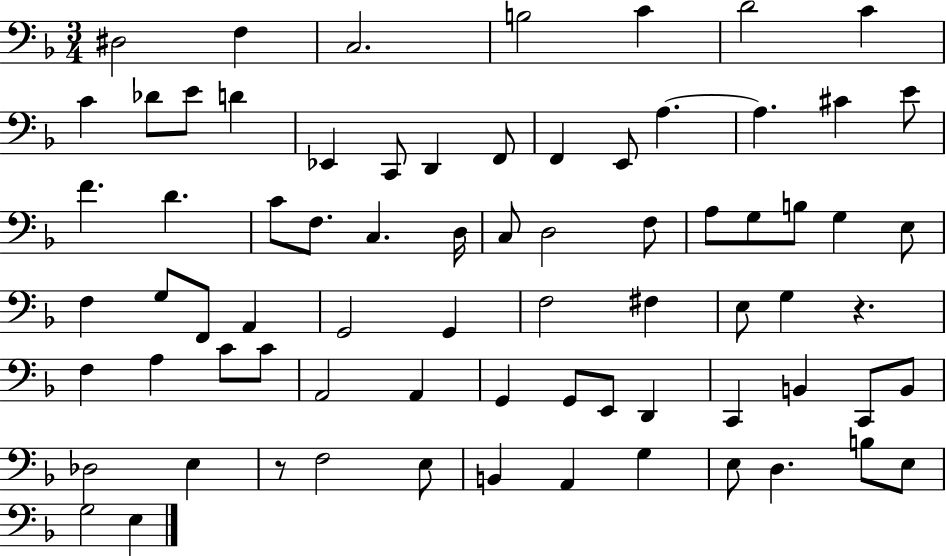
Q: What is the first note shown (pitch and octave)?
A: D#3